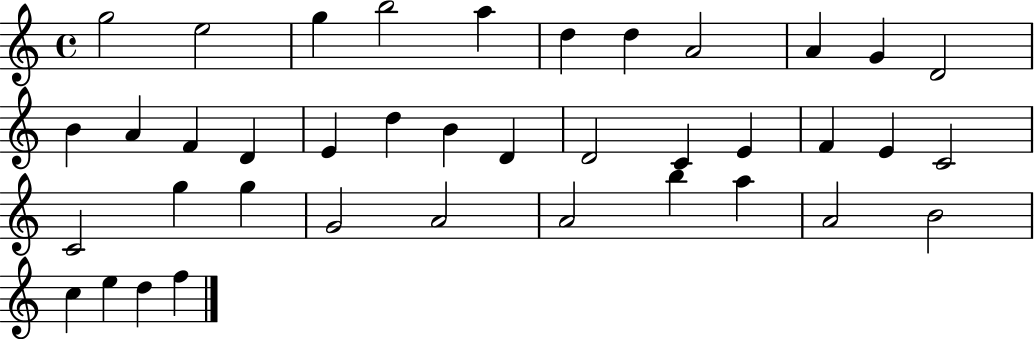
{
  \clef treble
  \time 4/4
  \defaultTimeSignature
  \key c \major
  g''2 e''2 | g''4 b''2 a''4 | d''4 d''4 a'2 | a'4 g'4 d'2 | \break b'4 a'4 f'4 d'4 | e'4 d''4 b'4 d'4 | d'2 c'4 e'4 | f'4 e'4 c'2 | \break c'2 g''4 g''4 | g'2 a'2 | a'2 b''4 a''4 | a'2 b'2 | \break c''4 e''4 d''4 f''4 | \bar "|."
}